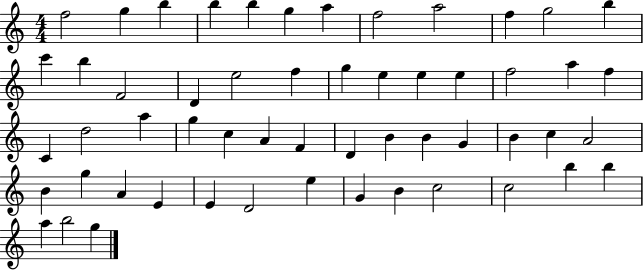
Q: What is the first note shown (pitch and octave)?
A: F5